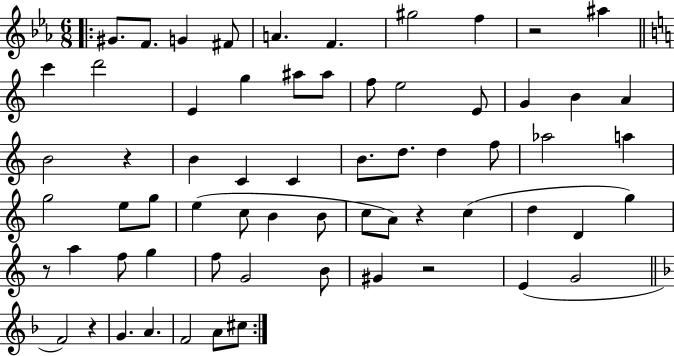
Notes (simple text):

G#4/e. F4/e. G4/q F#4/e A4/q. F4/q. G#5/h F5/q R/h A#5/q C6/q D6/h E4/q G5/q A#5/e A#5/e F5/e E5/h E4/e G4/q B4/q A4/q B4/h R/q B4/q C4/q C4/q B4/e. D5/e. D5/q F5/e Ab5/h A5/q G5/h E5/e G5/e E5/q C5/e B4/q B4/e C5/e A4/e R/q C5/q D5/q D4/q G5/q R/e A5/q F5/e G5/q F5/e G4/h B4/e G#4/q R/h E4/q G4/h F4/h R/q G4/q. A4/q. F4/h A4/e C#5/e